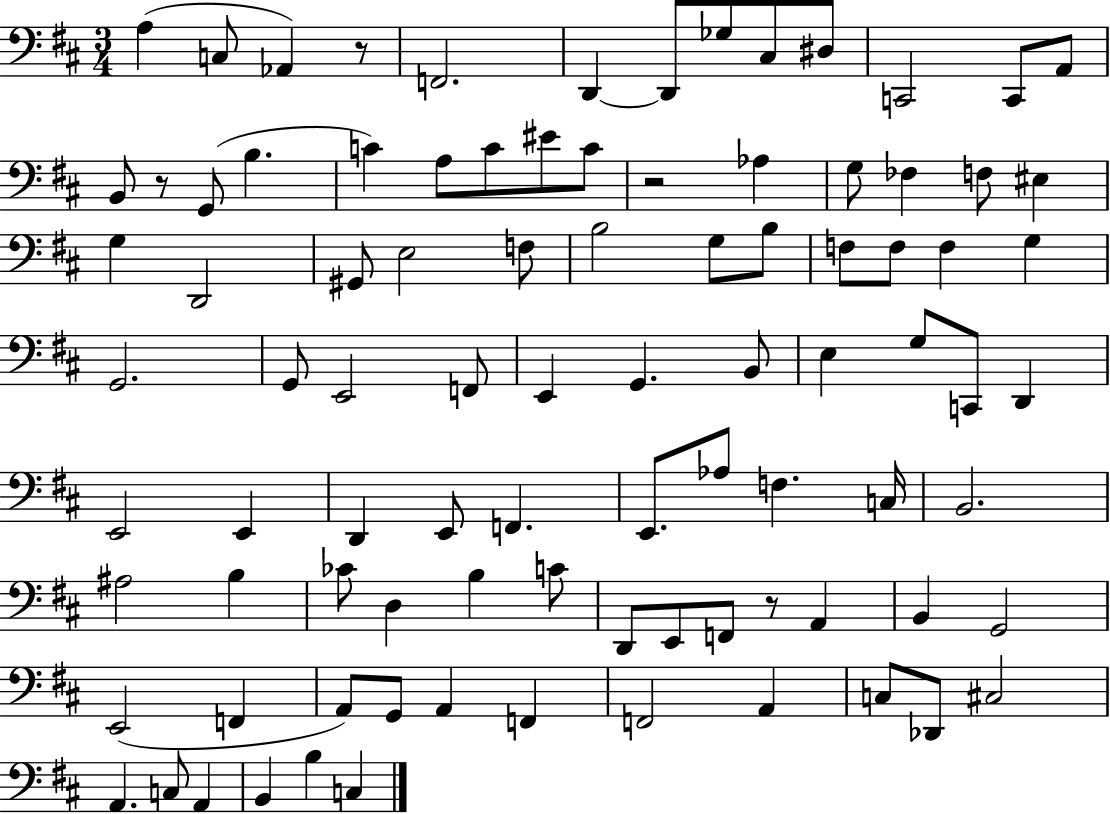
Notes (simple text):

A3/q C3/e Ab2/q R/e F2/h. D2/q D2/e Gb3/e C#3/e D#3/e C2/h C2/e A2/e B2/e R/e G2/e B3/q. C4/q A3/e C4/e E#4/e C4/e R/h Ab3/q G3/e Fb3/q F3/e E#3/q G3/q D2/h G#2/e E3/h F3/e B3/h G3/e B3/e F3/e F3/e F3/q G3/q G2/h. G2/e E2/h F2/e E2/q G2/q. B2/e E3/q G3/e C2/e D2/q E2/h E2/q D2/q E2/e F2/q. E2/e. Ab3/e F3/q. C3/s B2/h. A#3/h B3/q Cb4/e D3/q B3/q C4/e D2/e E2/e F2/e R/e A2/q B2/q G2/h E2/h F2/q A2/e G2/e A2/q F2/q F2/h A2/q C3/e Db2/e C#3/h A2/q. C3/e A2/q B2/q B3/q C3/q